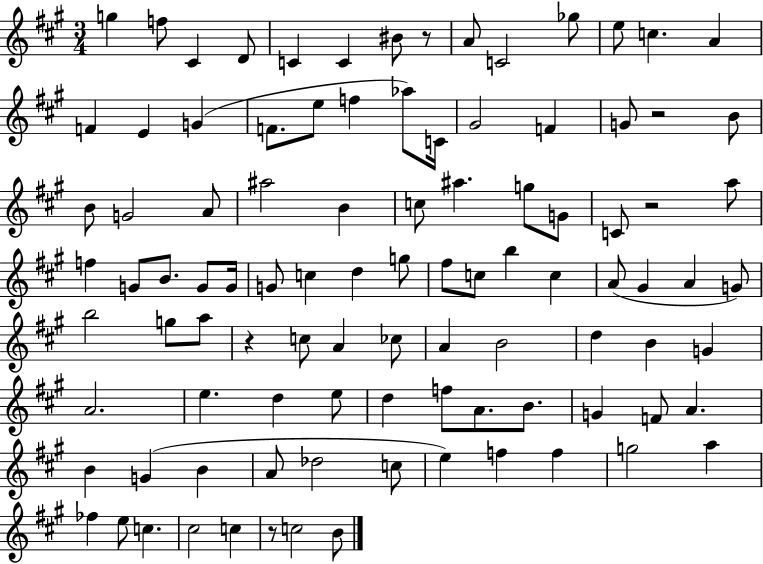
X:1
T:
M:3/4
L:1/8
K:A
=g2 =f C2 D | =C2 =C2 ^B z | A =C4 _g | e =c3 A2 |
=F2 E2 (=G2 | =F3/2 e =f2 _a) =C/2 | G4 =F2 | =G z4 B |
B =G4 A | ^a4 B2 | =c ^a3 =g =G | =C z4 a |
=f2 =G B3/2 =G =G/2 | =G =c2 d2 =g | f =c b2 =c2 | (A G2 A2 =G) |
b4 =g a | z2 =c A2 _c | A2 B4 | d2 B2 =G2 |
A6 | e3 d2 e | d2 =f A3/2 B3/2 | =G2 =F A3 |
B2 (=G2 B2 | A _d4 =c | e2) =f2 =f2 | =g4 a2 |
_f2 e =c3 | c4 =c2 | z =c4 B |]